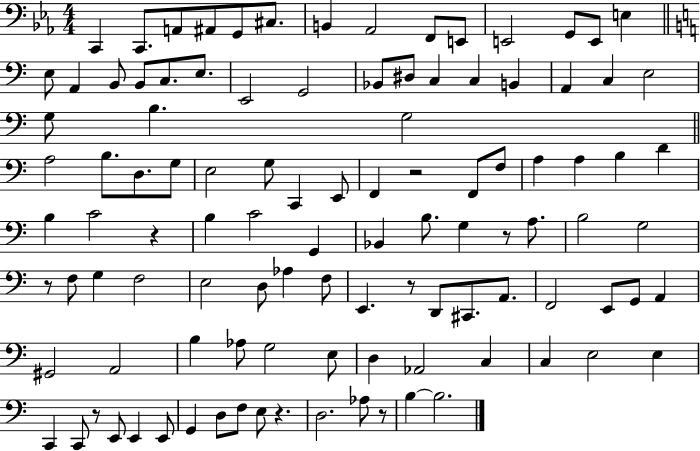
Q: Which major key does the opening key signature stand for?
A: Eb major